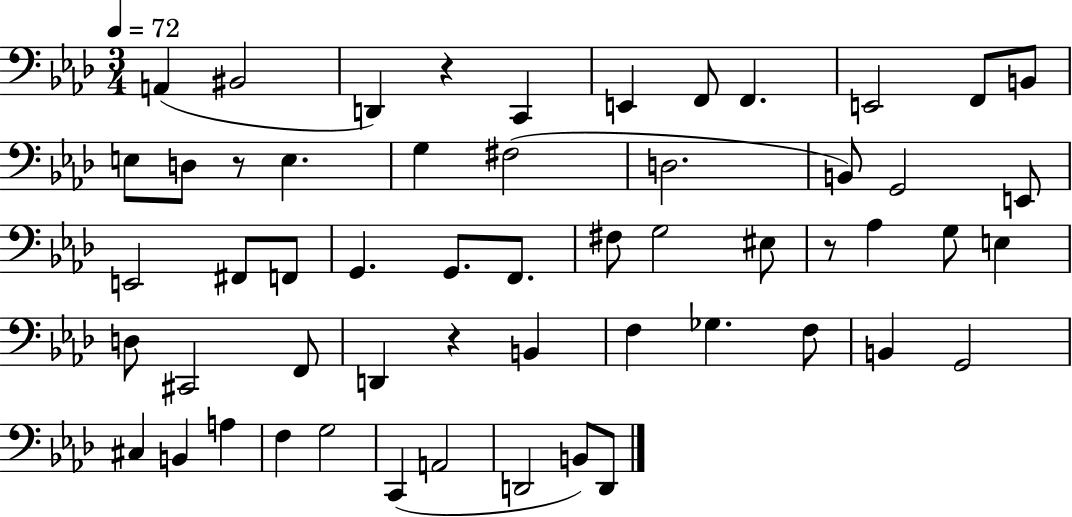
A2/q B#2/h D2/q R/q C2/q E2/q F2/e F2/q. E2/h F2/e B2/e E3/e D3/e R/e E3/q. G3/q F#3/h D3/h. B2/e G2/h E2/e E2/h F#2/e F2/e G2/q. G2/e. F2/e. F#3/e G3/h E#3/e R/e Ab3/q G3/e E3/q D3/e C#2/h F2/e D2/q R/q B2/q F3/q Gb3/q. F3/e B2/q G2/h C#3/q B2/q A3/q F3/q G3/h C2/q A2/h D2/h B2/e D2/e